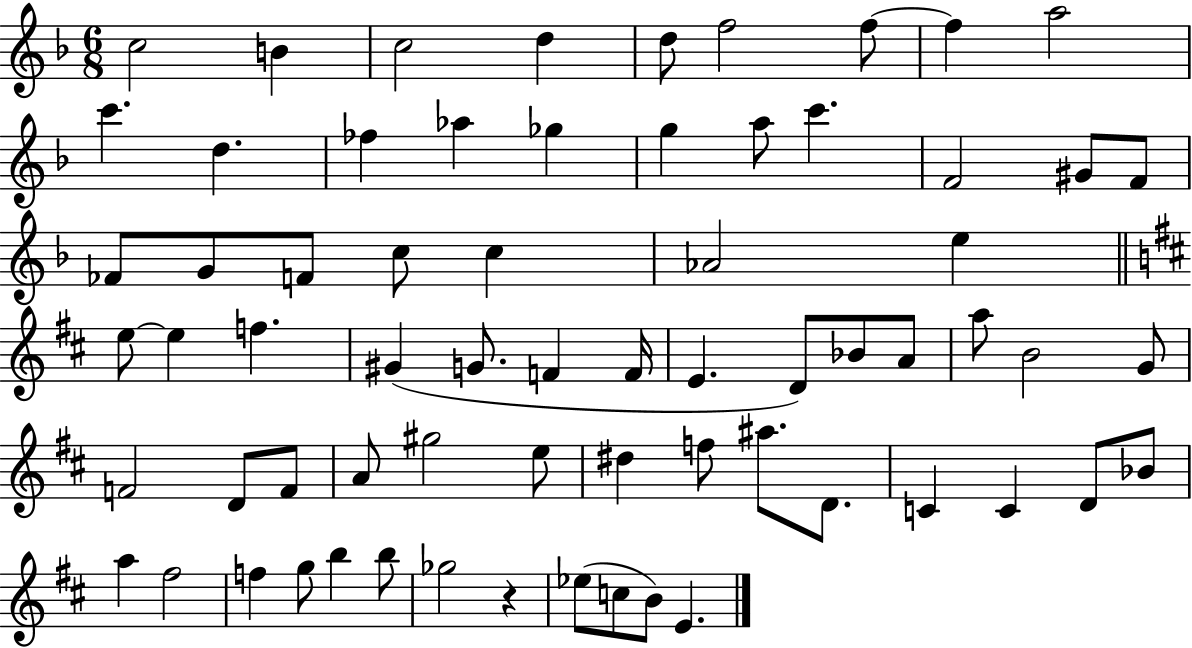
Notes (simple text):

C5/h B4/q C5/h D5/q D5/e F5/h F5/e F5/q A5/h C6/q. D5/q. Fb5/q Ab5/q Gb5/q G5/q A5/e C6/q. F4/h G#4/e F4/e Fb4/e G4/e F4/e C5/e C5/q Ab4/h E5/q E5/e E5/q F5/q. G#4/q G4/e. F4/q F4/s E4/q. D4/e Bb4/e A4/e A5/e B4/h G4/e F4/h D4/e F4/e A4/e G#5/h E5/e D#5/q F5/e A#5/e. D4/e. C4/q C4/q D4/e Bb4/e A5/q F#5/h F5/q G5/e B5/q B5/e Gb5/h R/q Eb5/e C5/e B4/e E4/q.